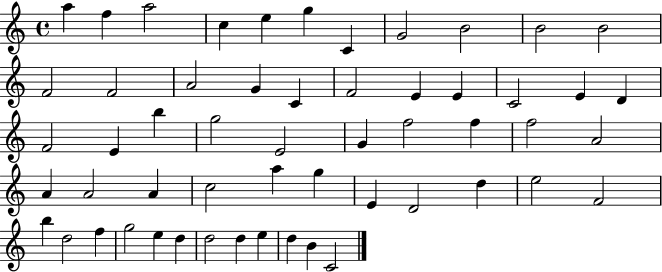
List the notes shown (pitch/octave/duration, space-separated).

A5/q F5/q A5/h C5/q E5/q G5/q C4/q G4/h B4/h B4/h B4/h F4/h F4/h A4/h G4/q C4/q F4/h E4/q E4/q C4/h E4/q D4/q F4/h E4/q B5/q G5/h E4/h G4/q F5/h F5/q F5/h A4/h A4/q A4/h A4/q C5/h A5/q G5/q E4/q D4/h D5/q E5/h F4/h B5/q D5/h F5/q G5/h E5/q D5/q D5/h D5/q E5/q D5/q B4/q C4/h